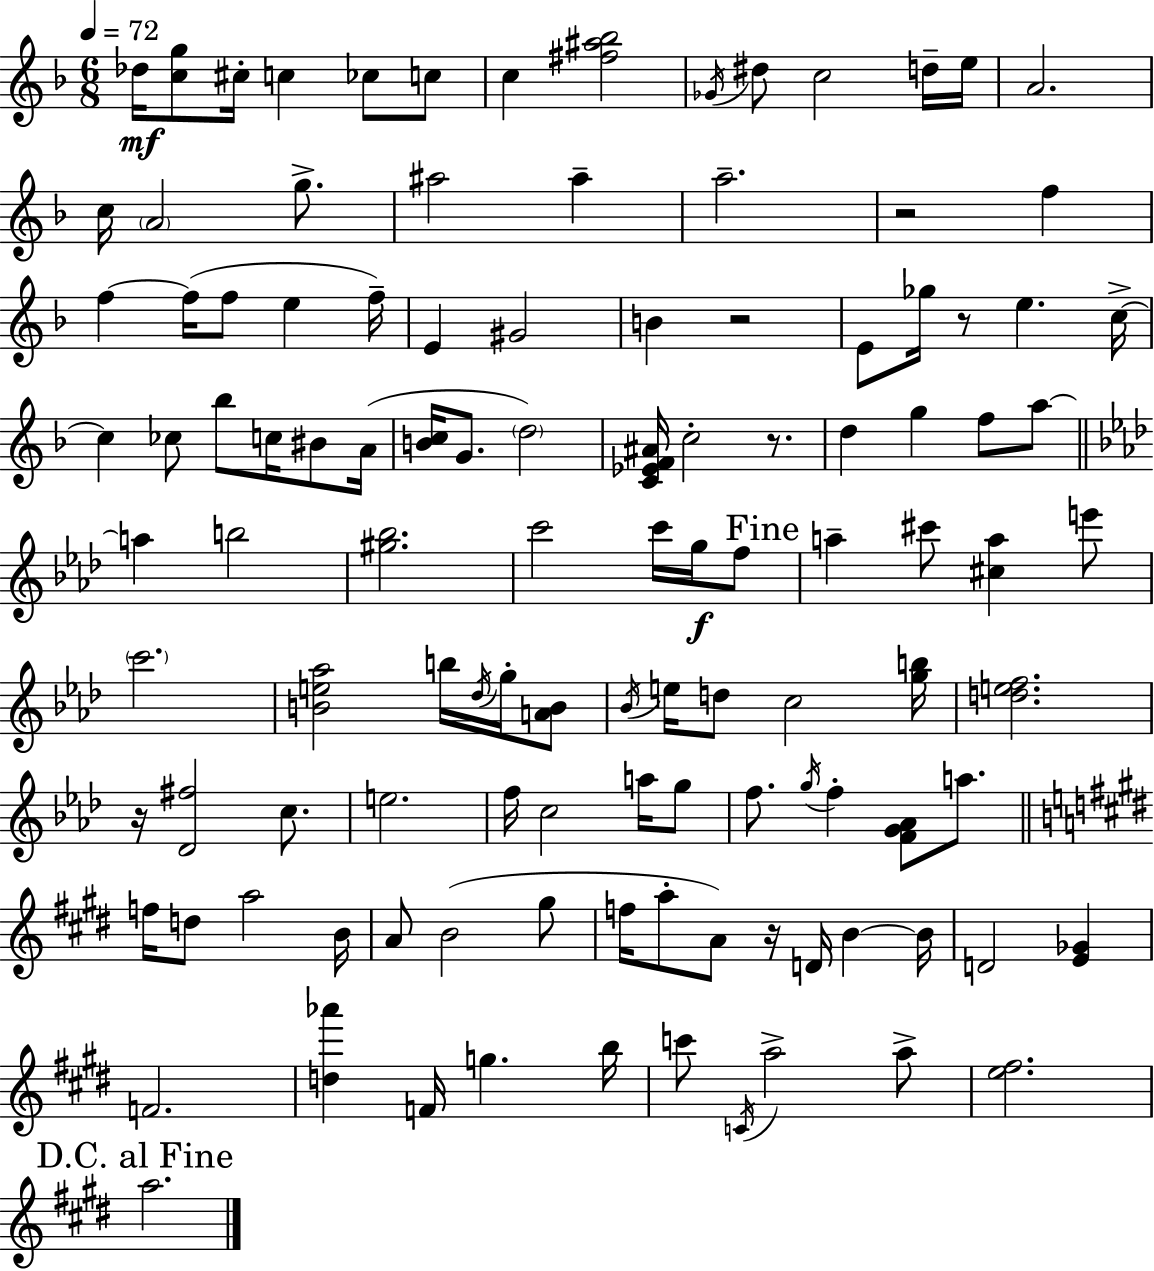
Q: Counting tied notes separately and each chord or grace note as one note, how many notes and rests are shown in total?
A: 115